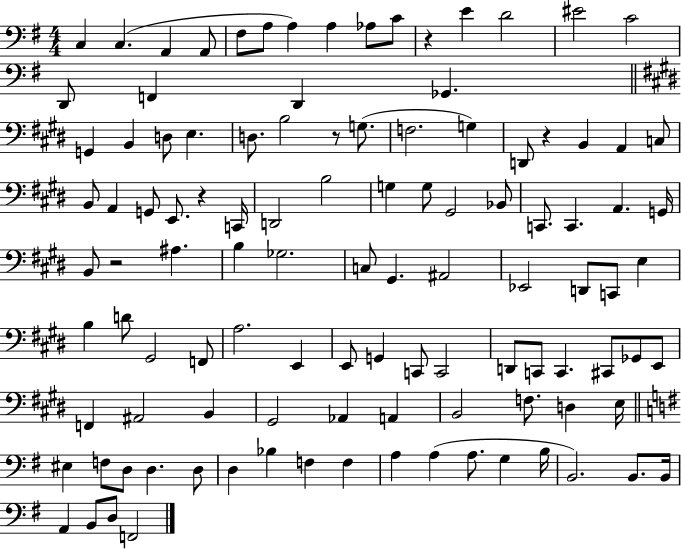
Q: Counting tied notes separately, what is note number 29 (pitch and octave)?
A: B2